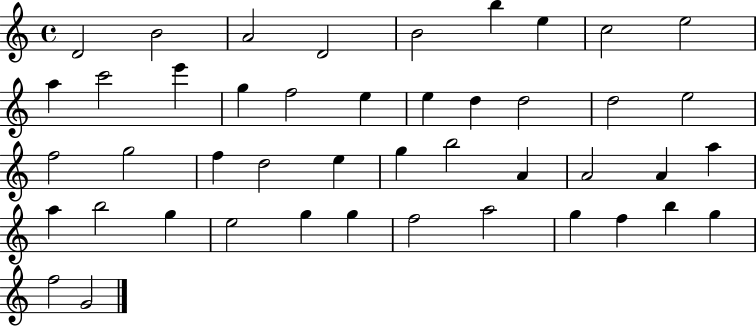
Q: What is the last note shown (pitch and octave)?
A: G4